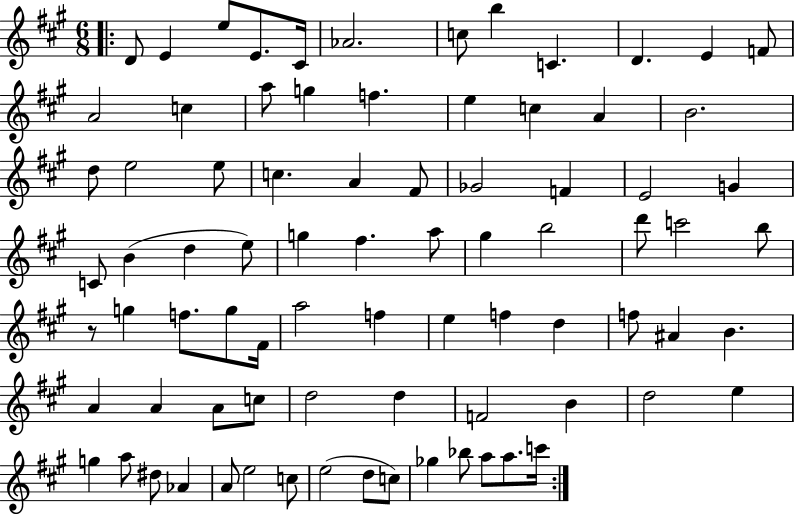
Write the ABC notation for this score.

X:1
T:
M:6/8
L:1/8
K:A
|: D E2 e E3/2 C/2 | _A6 | =c b2 =C3 | D3 E2 =F |
A4 =c2 | a =g2 =f3 | e2 =c2 A2 | B6 |
d e4 e | =c3 A2 F | _G4 =F2 | E4 =G2 |
=C (B2 d2 e) | =g2 f3 a | g2 b4 | d' =c'4 b |
z =g2 =f3/2 =g ^F/2 | a4 =f2 | e2 =f2 d2 | =f ^A2 B3 |
A2 A2 A =c | d4 d2 | =F4 B2 | d4 e2 |
=g2 a ^d _A2 | A e4 =c | (e4 d =c) | _g2 _b a a3/2 =c'/2 :|